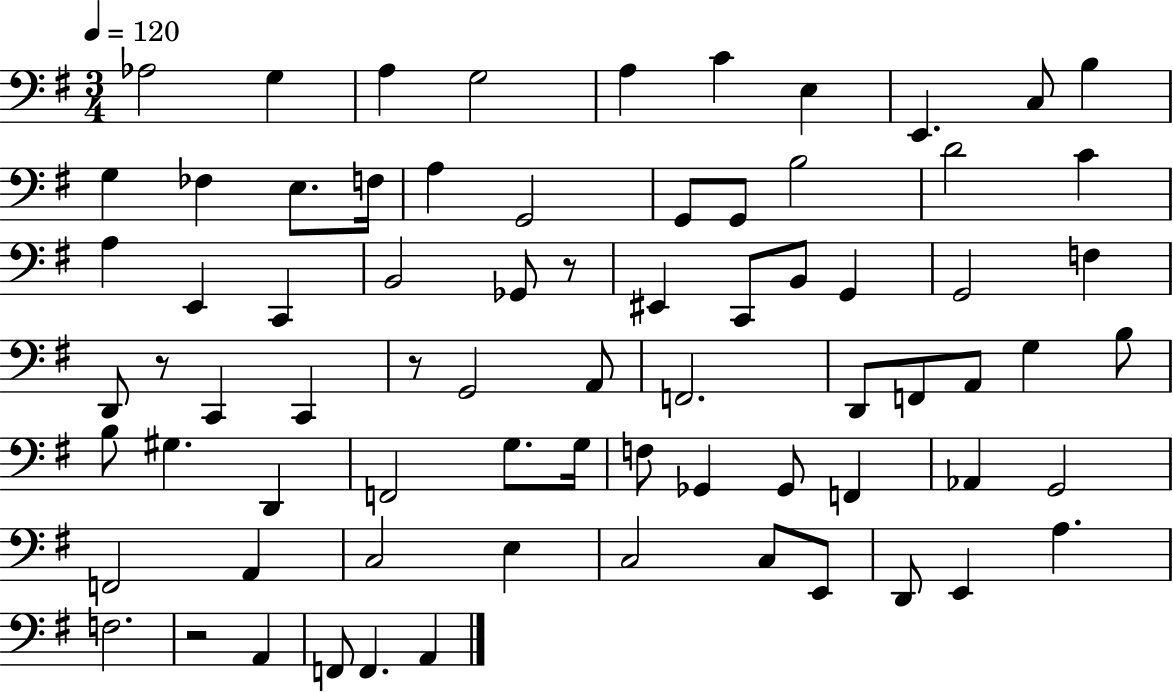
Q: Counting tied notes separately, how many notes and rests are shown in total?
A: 74